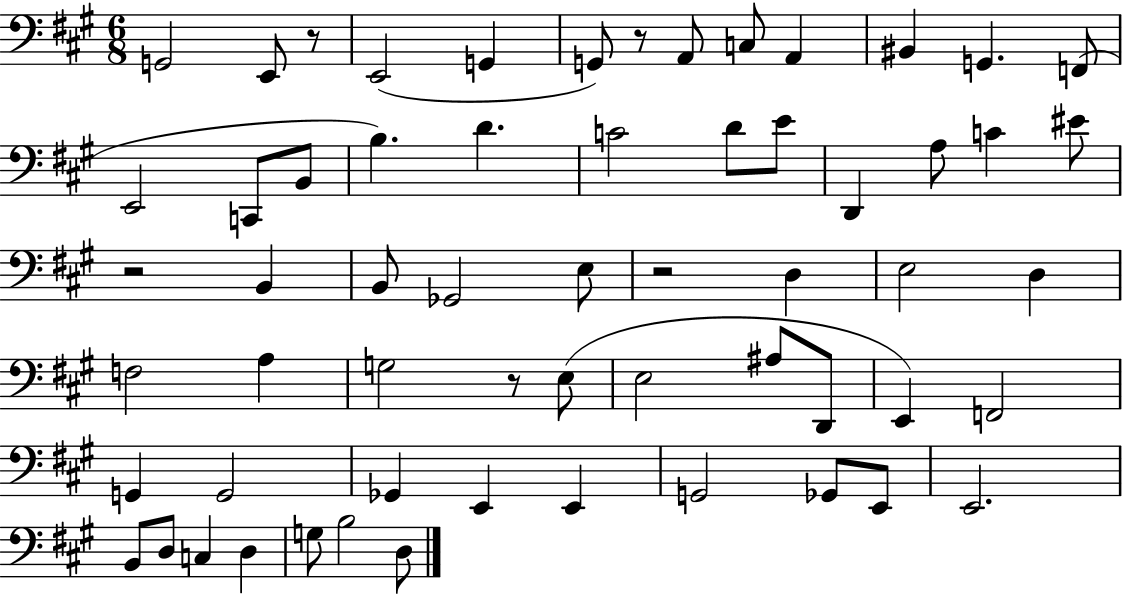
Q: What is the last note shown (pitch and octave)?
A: D3